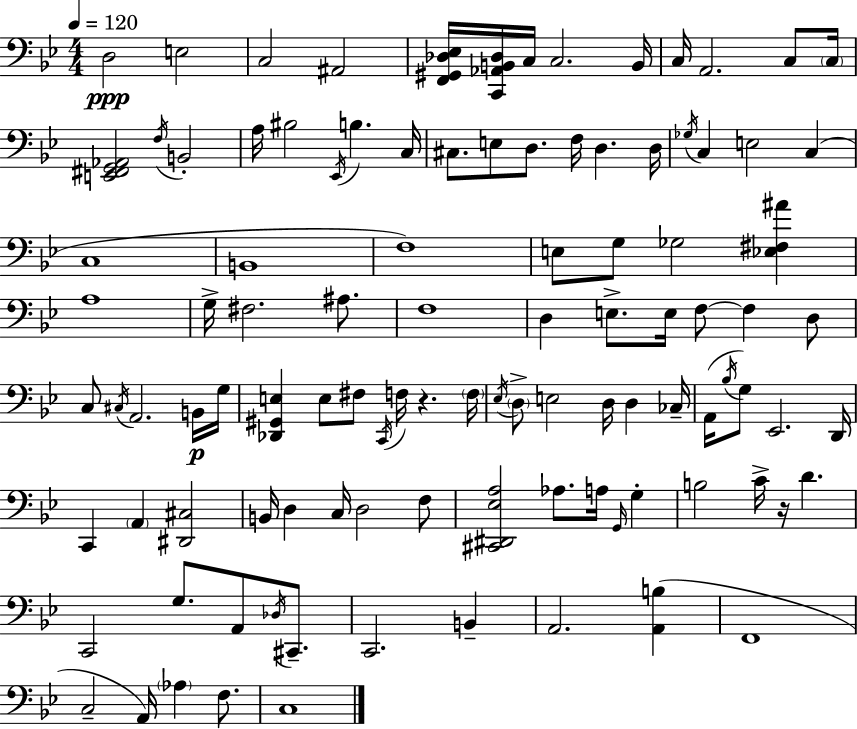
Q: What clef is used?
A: bass